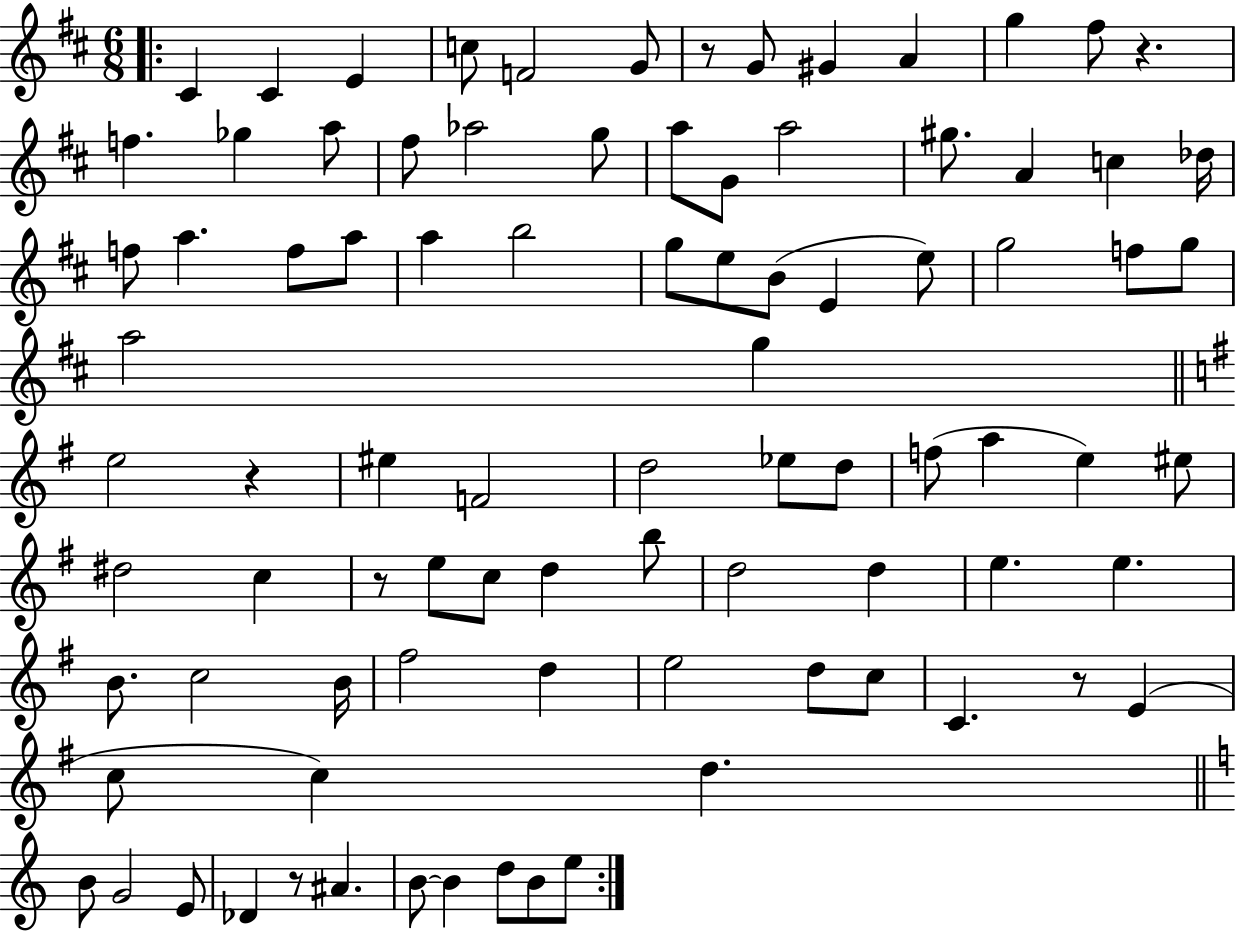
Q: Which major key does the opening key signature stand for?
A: D major